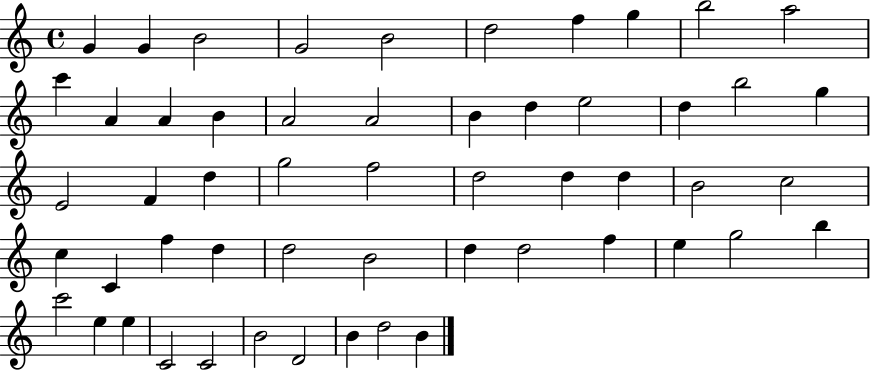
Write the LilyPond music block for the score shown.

{
  \clef treble
  \time 4/4
  \defaultTimeSignature
  \key c \major
  g'4 g'4 b'2 | g'2 b'2 | d''2 f''4 g''4 | b''2 a''2 | \break c'''4 a'4 a'4 b'4 | a'2 a'2 | b'4 d''4 e''2 | d''4 b''2 g''4 | \break e'2 f'4 d''4 | g''2 f''2 | d''2 d''4 d''4 | b'2 c''2 | \break c''4 c'4 f''4 d''4 | d''2 b'2 | d''4 d''2 f''4 | e''4 g''2 b''4 | \break c'''2 e''4 e''4 | c'2 c'2 | b'2 d'2 | b'4 d''2 b'4 | \break \bar "|."
}